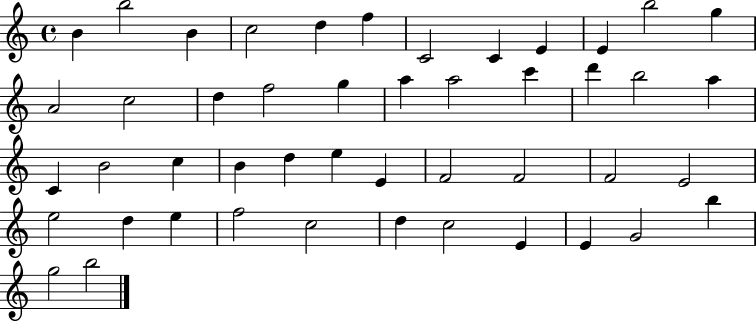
{
  \clef treble
  \time 4/4
  \defaultTimeSignature
  \key c \major
  b'4 b''2 b'4 | c''2 d''4 f''4 | c'2 c'4 e'4 | e'4 b''2 g''4 | \break a'2 c''2 | d''4 f''2 g''4 | a''4 a''2 c'''4 | d'''4 b''2 a''4 | \break c'4 b'2 c''4 | b'4 d''4 e''4 e'4 | f'2 f'2 | f'2 e'2 | \break e''2 d''4 e''4 | f''2 c''2 | d''4 c''2 e'4 | e'4 g'2 b''4 | \break g''2 b''2 | \bar "|."
}